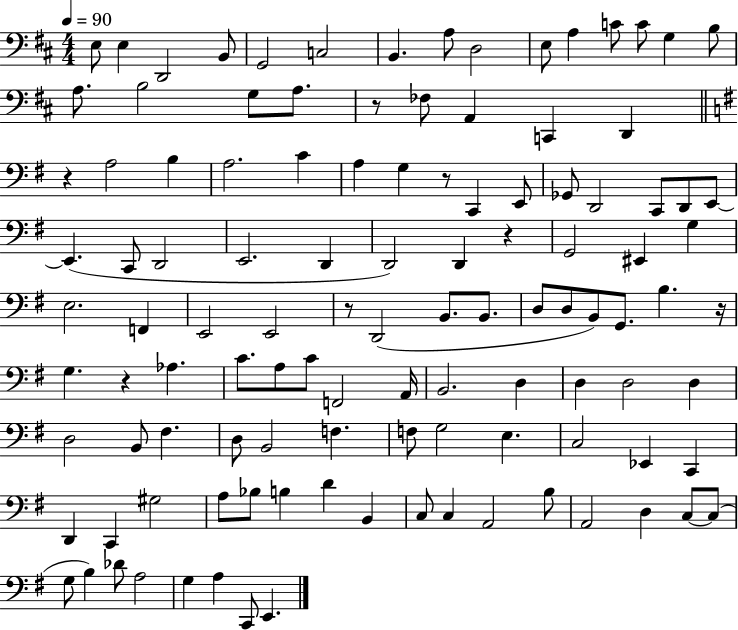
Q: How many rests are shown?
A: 7